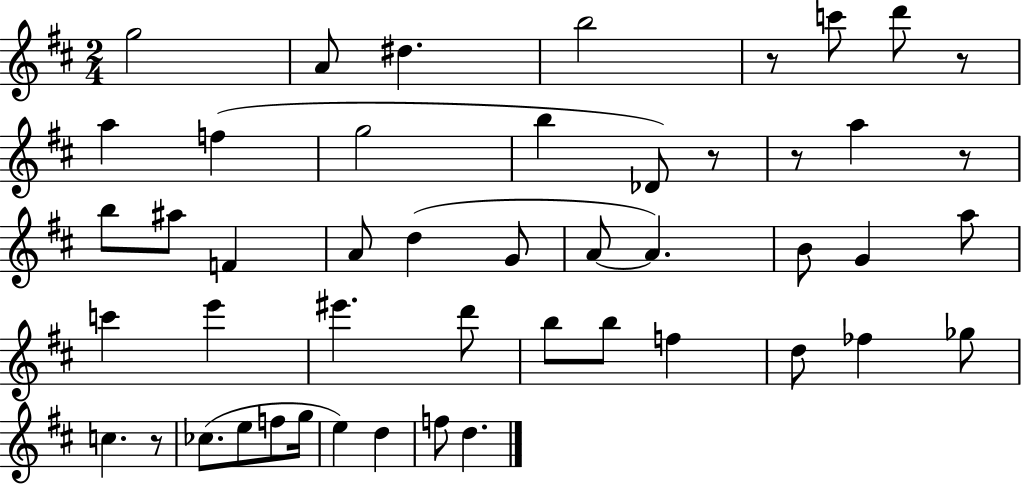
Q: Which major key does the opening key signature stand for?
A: D major